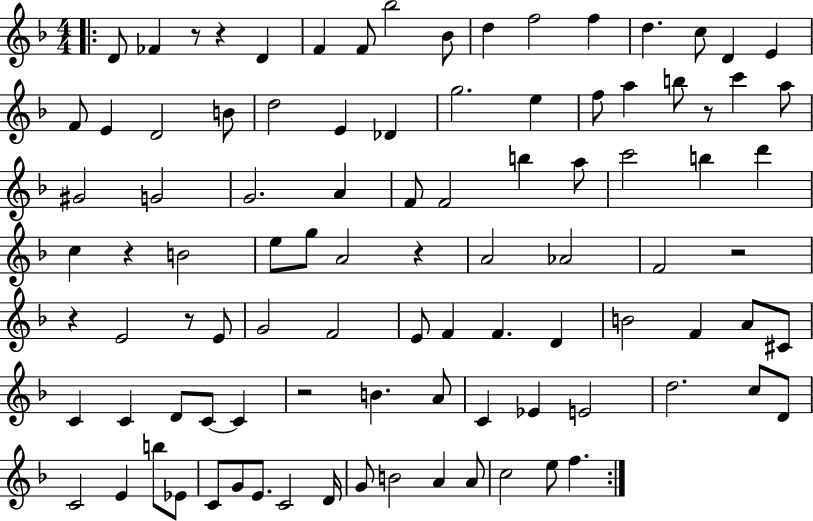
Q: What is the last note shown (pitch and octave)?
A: F5